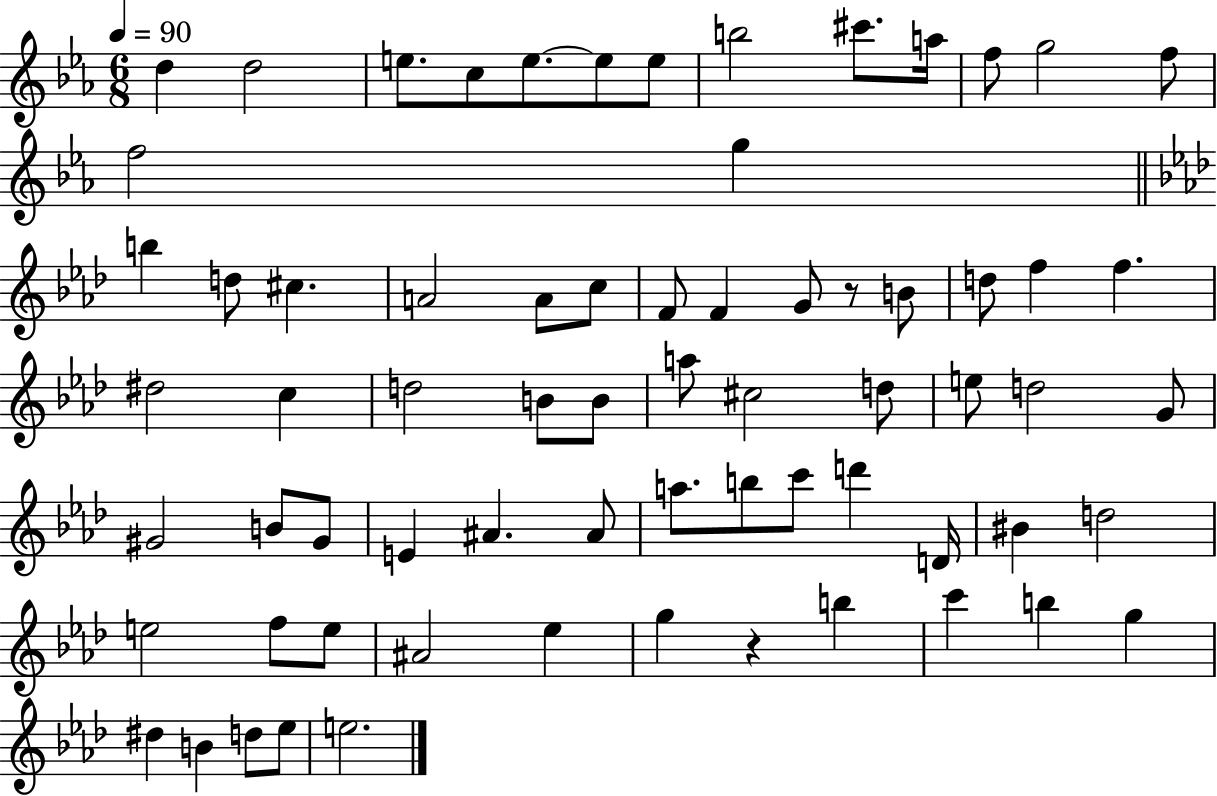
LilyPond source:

{
  \clef treble
  \numericTimeSignature
  \time 6/8
  \key ees \major
  \tempo 4 = 90
  d''4 d''2 | e''8. c''8 e''8.~ e''8 e''8 | b''2 cis'''8. a''16 | f''8 g''2 f''8 | \break f''2 g''4 | \bar "||" \break \key aes \major b''4 d''8 cis''4. | a'2 a'8 c''8 | f'8 f'4 g'8 r8 b'8 | d''8 f''4 f''4. | \break dis''2 c''4 | d''2 b'8 b'8 | a''8 cis''2 d''8 | e''8 d''2 g'8 | \break gis'2 b'8 gis'8 | e'4 ais'4. ais'8 | a''8. b''8 c'''8 d'''4 d'16 | bis'4 d''2 | \break e''2 f''8 e''8 | ais'2 ees''4 | g''4 r4 b''4 | c'''4 b''4 g''4 | \break dis''4 b'4 d''8 ees''8 | e''2. | \bar "|."
}